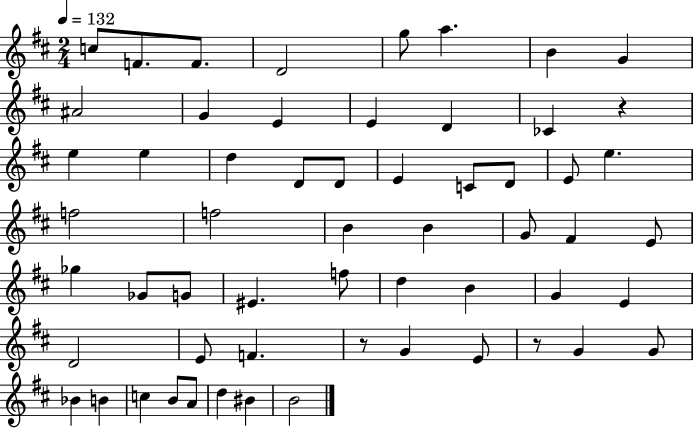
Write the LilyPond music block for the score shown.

{
  \clef treble
  \numericTimeSignature
  \time 2/4
  \key d \major
  \tempo 4 = 132
  c''8 f'8. f'8. | d'2 | g''8 a''4. | b'4 g'4 | \break ais'2 | g'4 e'4 | e'4 d'4 | ces'4 r4 | \break e''4 e''4 | d''4 d'8 d'8 | e'4 c'8 d'8 | e'8 e''4. | \break f''2 | f''2 | b'4 b'4 | g'8 fis'4 e'8 | \break ges''4 ges'8 g'8 | eis'4. f''8 | d''4 b'4 | g'4 e'4 | \break d'2 | e'8 f'4. | r8 g'4 e'8 | r8 g'4 g'8 | \break bes'4 b'4 | c''4 b'8 a'8 | d''4 bis'4 | b'2 | \break \bar "|."
}